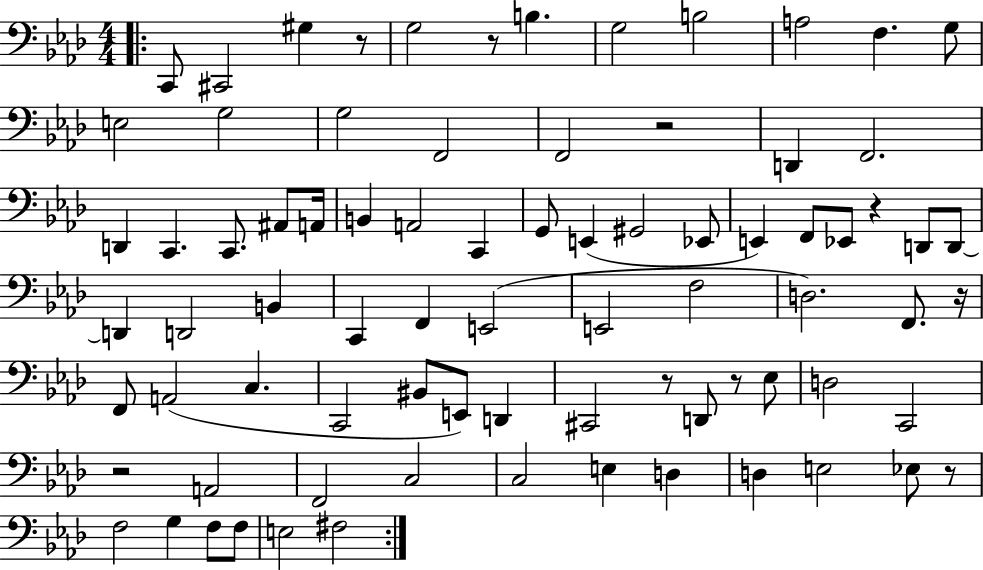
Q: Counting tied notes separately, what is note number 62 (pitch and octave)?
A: D3